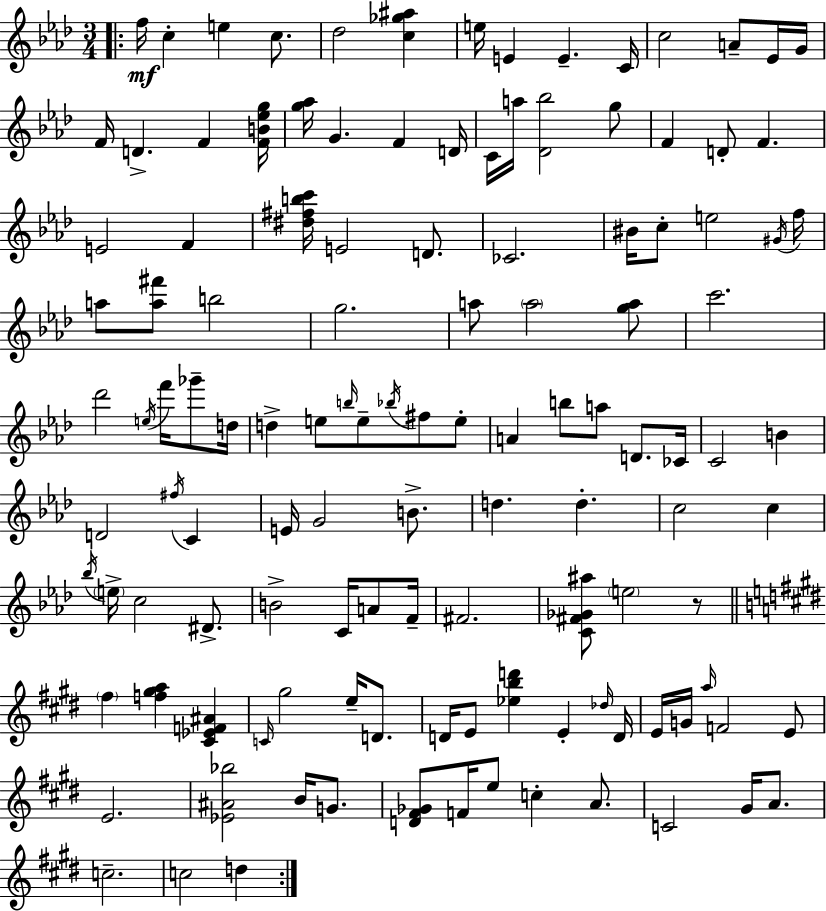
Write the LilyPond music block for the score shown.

{
  \clef treble
  \numericTimeSignature
  \time 3/4
  \key f \minor
  \repeat volta 2 { \bar ".|:" f''16\mf c''4-. e''4 c''8. | des''2 <c'' ges'' ais''>4 | e''16 e'4 e'4.-- c'16 | c''2 a'8-- ees'16 g'16 | \break f'16 d'4.-> f'4 <f' b' ees'' g''>16 | <g'' aes''>16 g'4. f'4 d'16 | c'16 a''16 <des' bes''>2 g''8 | f'4 d'8-. f'4. | \break e'2 f'4 | <dis'' fis'' b'' c'''>16 e'2 d'8. | ces'2. | bis'16 c''8-. e''2 \acciaccatura { gis'16 } f''16 | \break a''8 <a'' fis'''>8 b''2 | g''2. | a''8 \parenthesize a''2 <g'' a''>8 | c'''2. | \break des'''2 \acciaccatura { e''16 } f'''16 ges'''8-- d''16 | d''4-> e''8 \grace { b''16 } e''8-- \acciaccatura { bes''16 } fis''8 e''8-. | a'4 b''8 a''8 d'8. ces'16 | c'2 b'4 | \break d'2 \acciaccatura { fis''16 } c'4 | e'16 g'2 b'8.-> | d''4. d''4.-. | c''2 c''4 | \break \acciaccatura { bes''16 } \parenthesize e''16-> c''2 dis'8.-> | b'2-> c'16 a'8 f'16-- | fis'2. | <c' fis' ges' ais''>8 \parenthesize e''2 r8 | \break \bar "||" \break \key e \major \parenthesize fis''4 <f'' gis'' a''>4 <cis' ees' f' ais'>4 | \grace { c'16 } gis''2 e''16-- d'8. | d'16 e'8 <ees'' b'' d'''>4 e'4-. \grace { des''16 } d'16 | e'16 g'16 \grace { a''16 } f'2 e'8 | \break e'2. | <ees' ais' bes''>2 b'16 g'8. | <d' fis' ges'>8 f'16 e''8 c''4-. a'8. | c'2 gis'16 a'8. | \break c''2.-- | c''2 d''4 | }
}